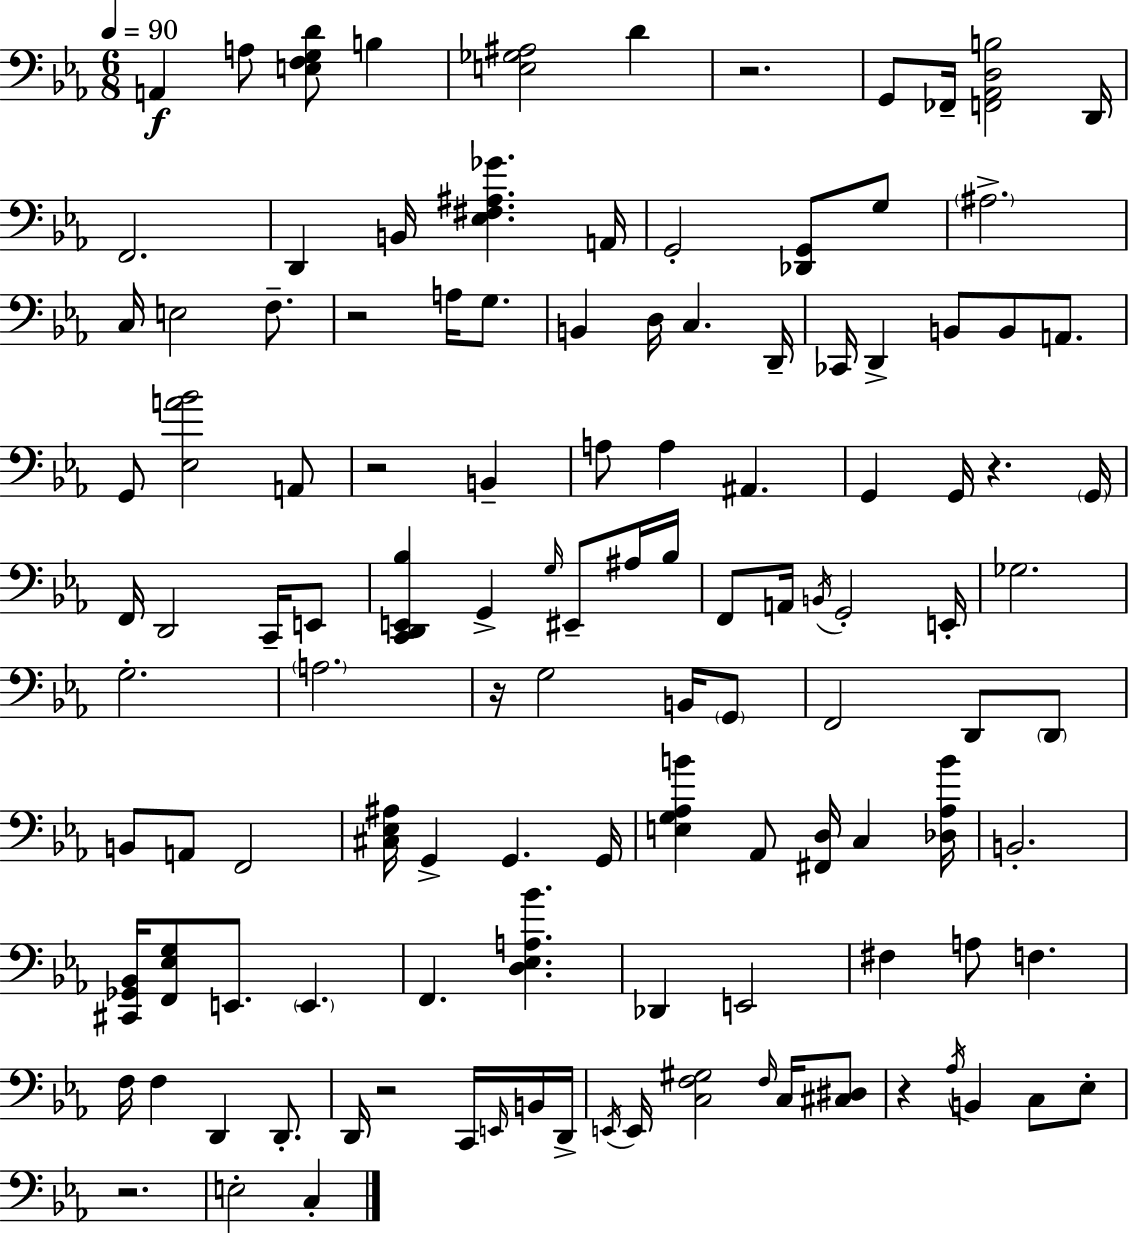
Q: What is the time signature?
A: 6/8